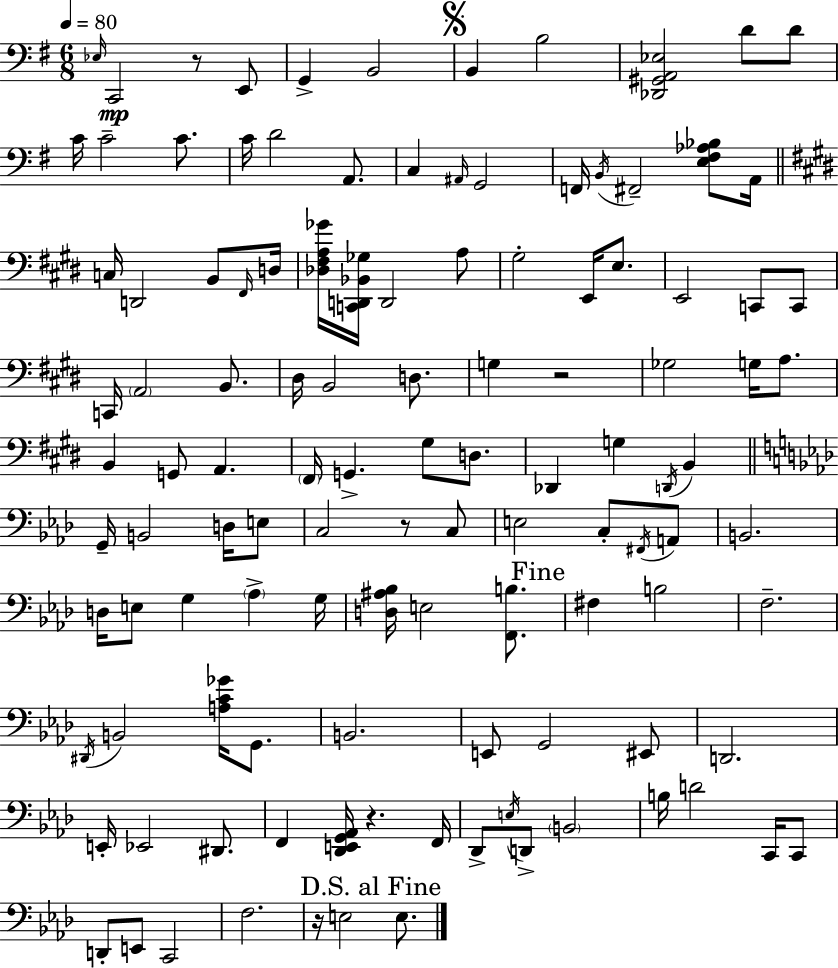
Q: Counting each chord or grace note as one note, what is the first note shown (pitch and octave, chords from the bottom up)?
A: Eb3